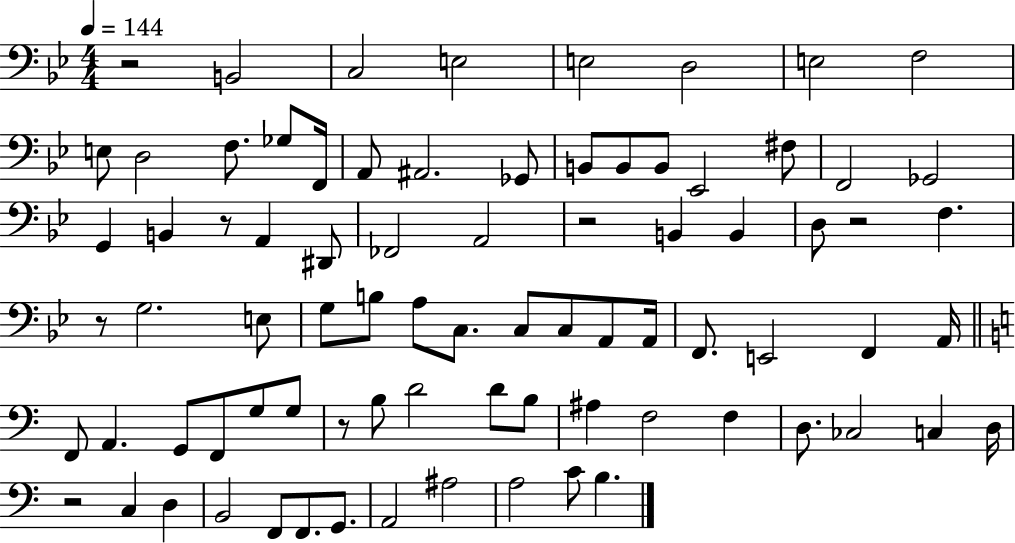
X:1
T:
M:4/4
L:1/8
Q:1/4=144
K:Bb clef=bass
z4 =B,,4 | C,4 =E,4 | =E,4 D,4 | =E,4 F,4 |
=E, D,4 F,3/2 _G, F,,/2 | A,, ^A,,6 _G,, | =B,, =B,, =B,, E,,4 ^F, | F,,4 _G,,4 |
G,,2 =B,,2 z A,,2 ^D,, | _F,,4 A,,4 | z4 =B,,2 =B,,2 | D, z4 F,3 |
z G,6 =E, | G, =B, A, C,3/2 C, C, A,, A,,/2 | F,,3/2 =E,,4 F,,2 A,,/2 ||
K:Am clef=bass
F,, A,,3 G,, F,, G, G, | z B, D4 D B, | ^A,2 F,4 F,2 | D,3/2 _C,4 =C,2 D,/2 |
z4 C,2 D,2 | B,,4 F,, F,,3/2 G,,3/2 | A,,4 ^A,4 | A,4 C B,3 |]